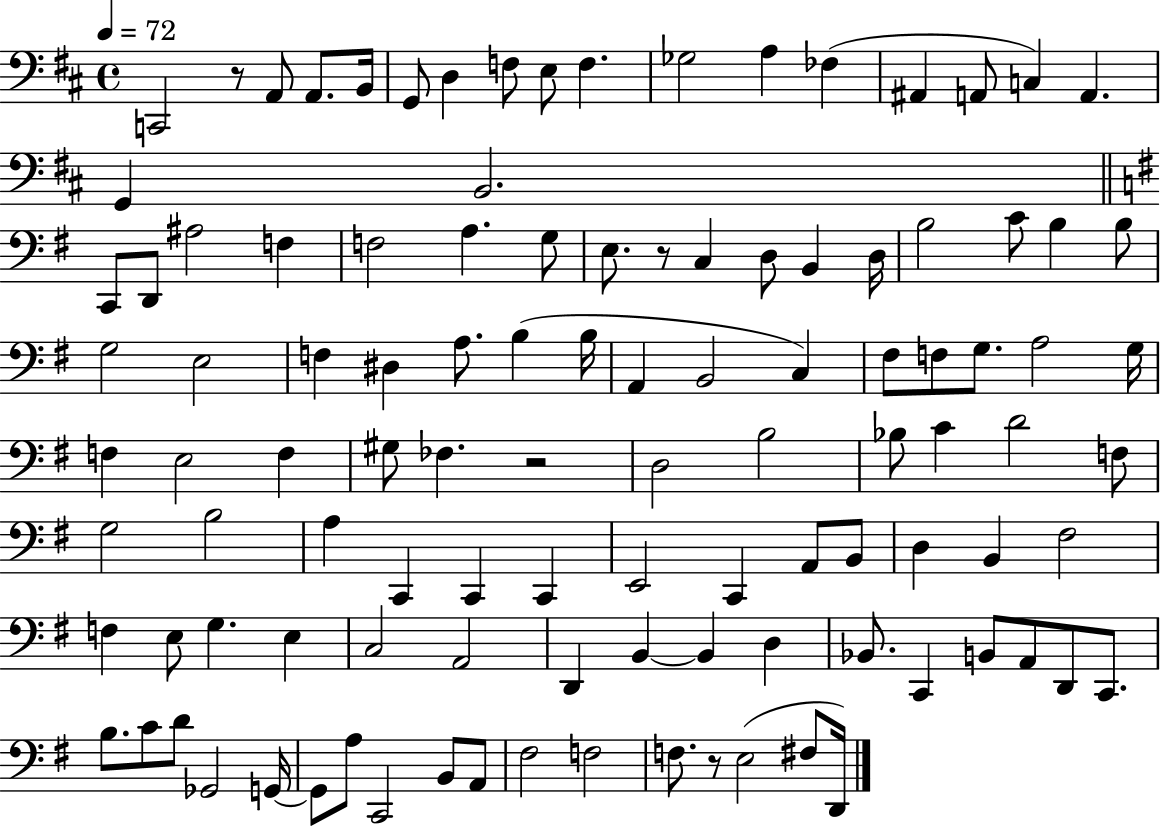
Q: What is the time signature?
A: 4/4